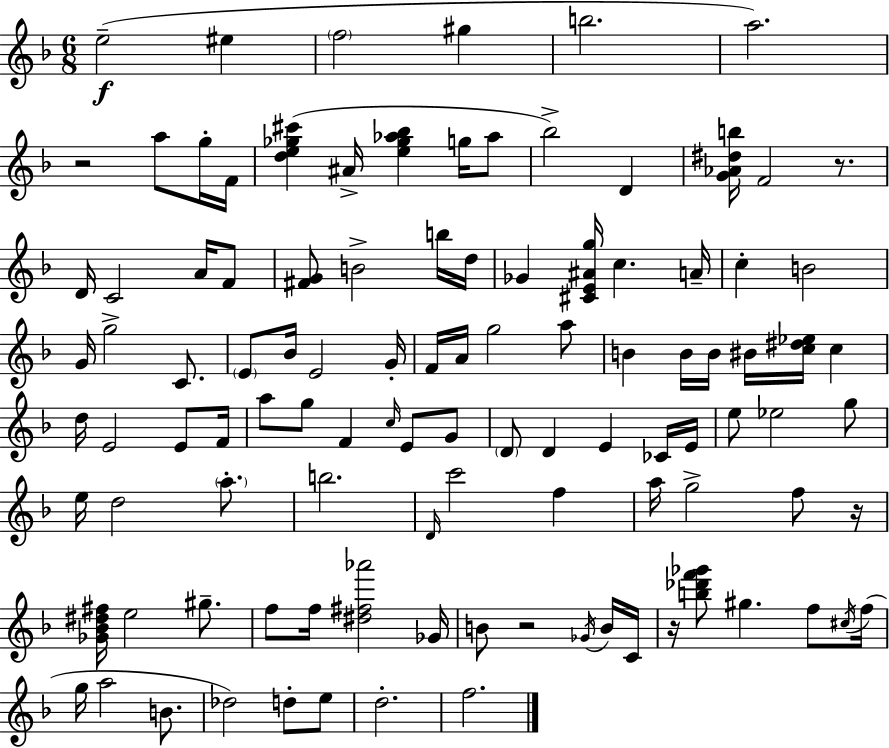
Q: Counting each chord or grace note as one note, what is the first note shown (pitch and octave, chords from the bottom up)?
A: E5